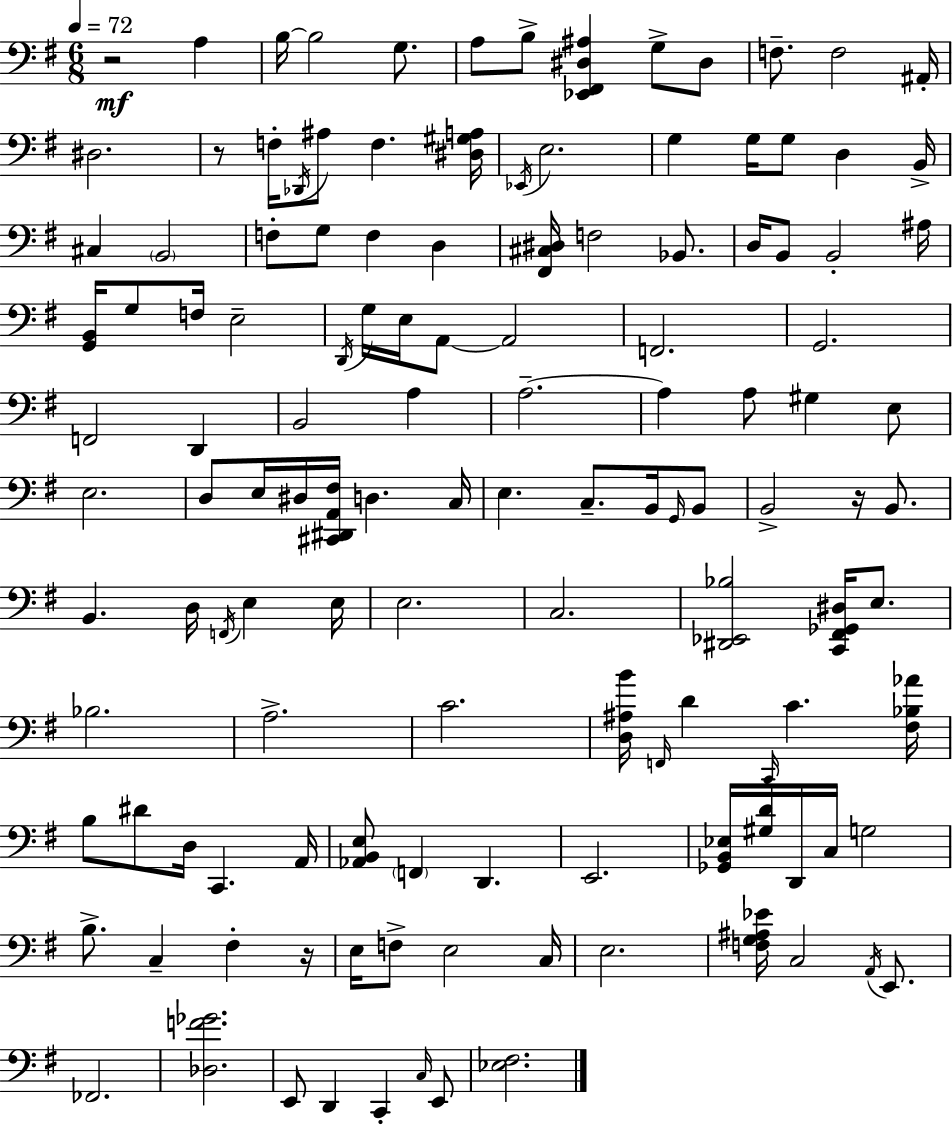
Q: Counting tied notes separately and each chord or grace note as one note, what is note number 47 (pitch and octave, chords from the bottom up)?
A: A2